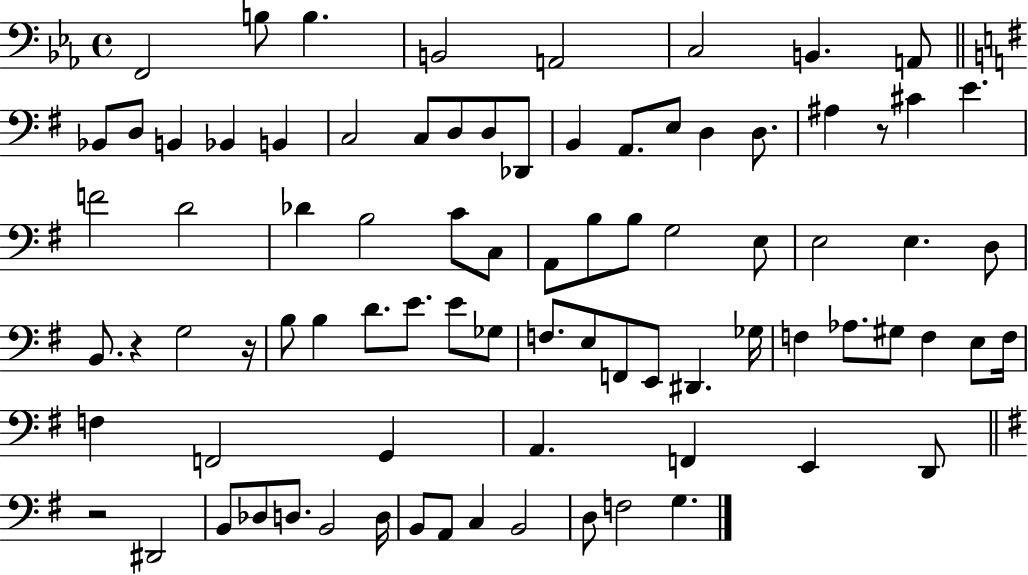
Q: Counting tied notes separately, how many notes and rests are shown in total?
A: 84